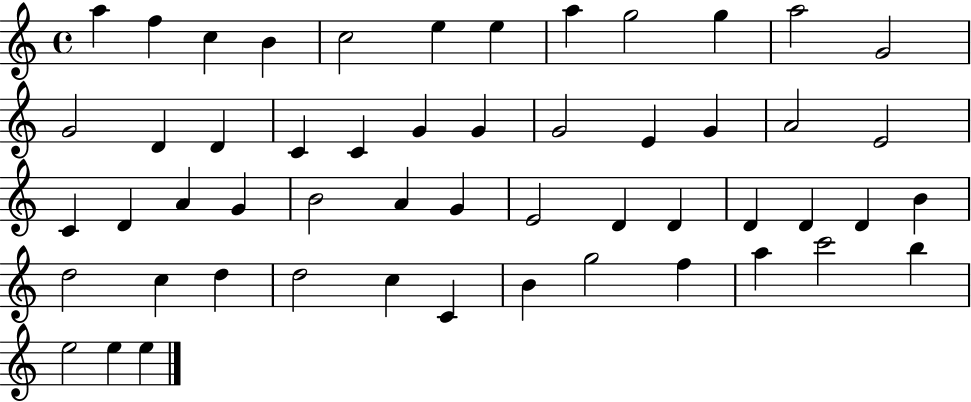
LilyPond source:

{
  \clef treble
  \time 4/4
  \defaultTimeSignature
  \key c \major
  a''4 f''4 c''4 b'4 | c''2 e''4 e''4 | a''4 g''2 g''4 | a''2 g'2 | \break g'2 d'4 d'4 | c'4 c'4 g'4 g'4 | g'2 e'4 g'4 | a'2 e'2 | \break c'4 d'4 a'4 g'4 | b'2 a'4 g'4 | e'2 d'4 d'4 | d'4 d'4 d'4 b'4 | \break d''2 c''4 d''4 | d''2 c''4 c'4 | b'4 g''2 f''4 | a''4 c'''2 b''4 | \break e''2 e''4 e''4 | \bar "|."
}